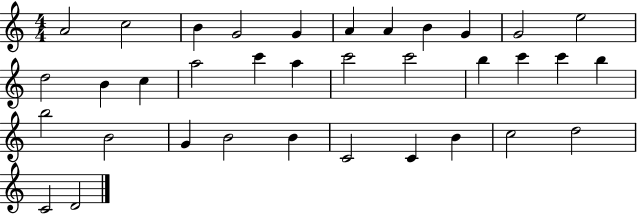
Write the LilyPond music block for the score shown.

{
  \clef treble
  \numericTimeSignature
  \time 4/4
  \key c \major
  a'2 c''2 | b'4 g'2 g'4 | a'4 a'4 b'4 g'4 | g'2 e''2 | \break d''2 b'4 c''4 | a''2 c'''4 a''4 | c'''2 c'''2 | b''4 c'''4 c'''4 b''4 | \break b''2 b'2 | g'4 b'2 b'4 | c'2 c'4 b'4 | c''2 d''2 | \break c'2 d'2 | \bar "|."
}